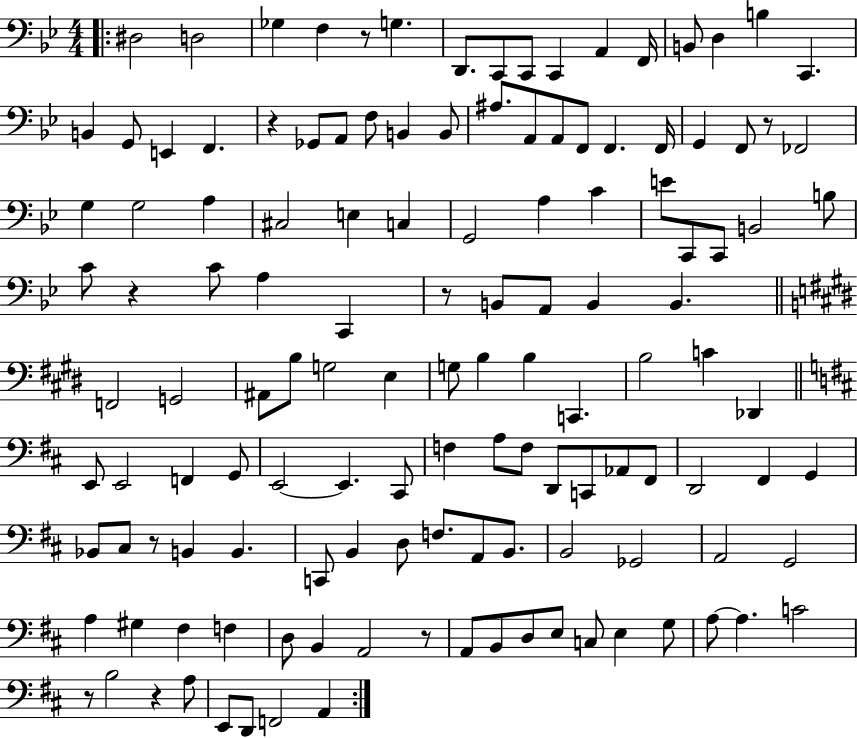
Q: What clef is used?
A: bass